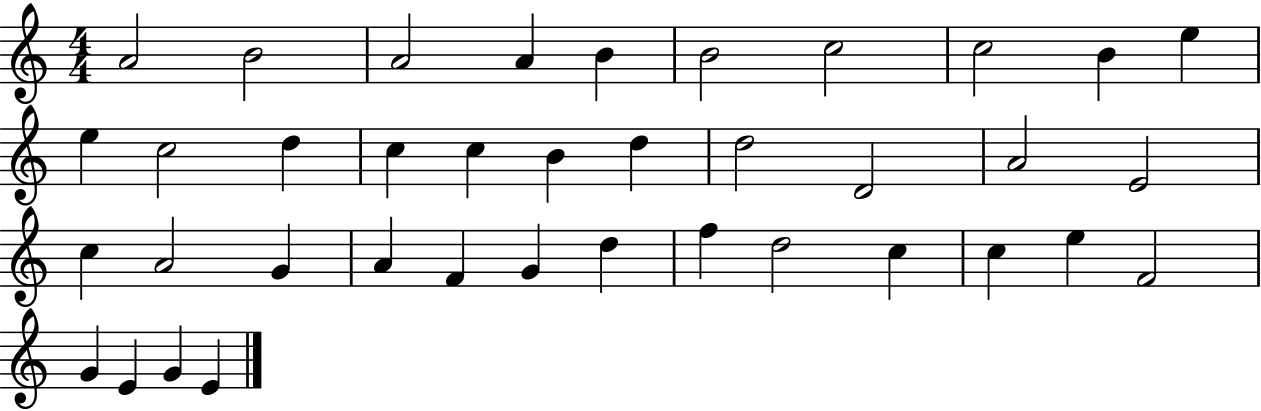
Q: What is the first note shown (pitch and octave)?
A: A4